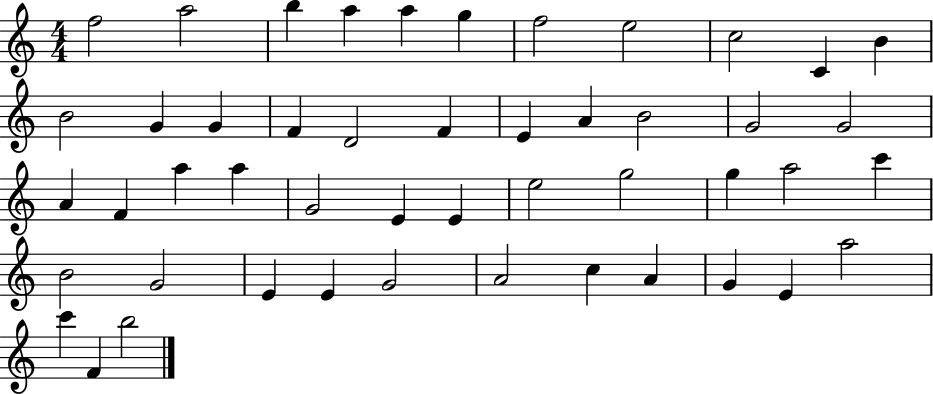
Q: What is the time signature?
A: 4/4